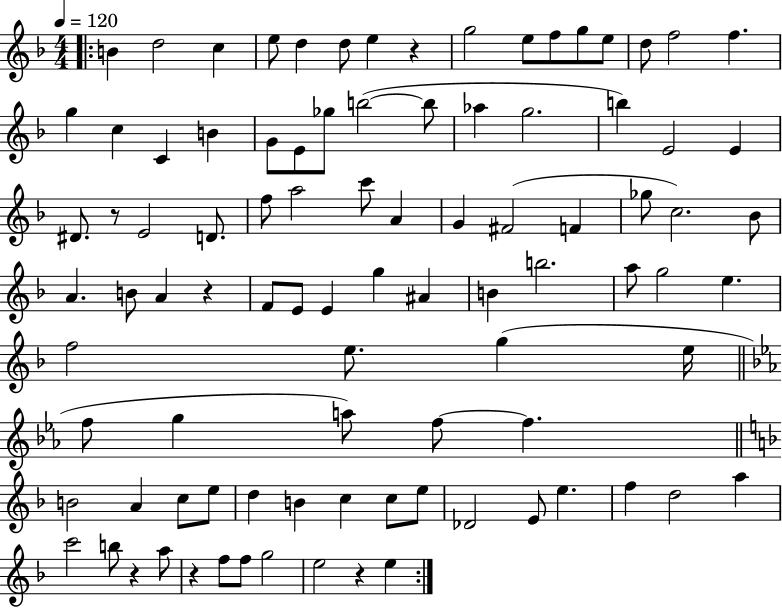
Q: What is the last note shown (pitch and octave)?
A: E5